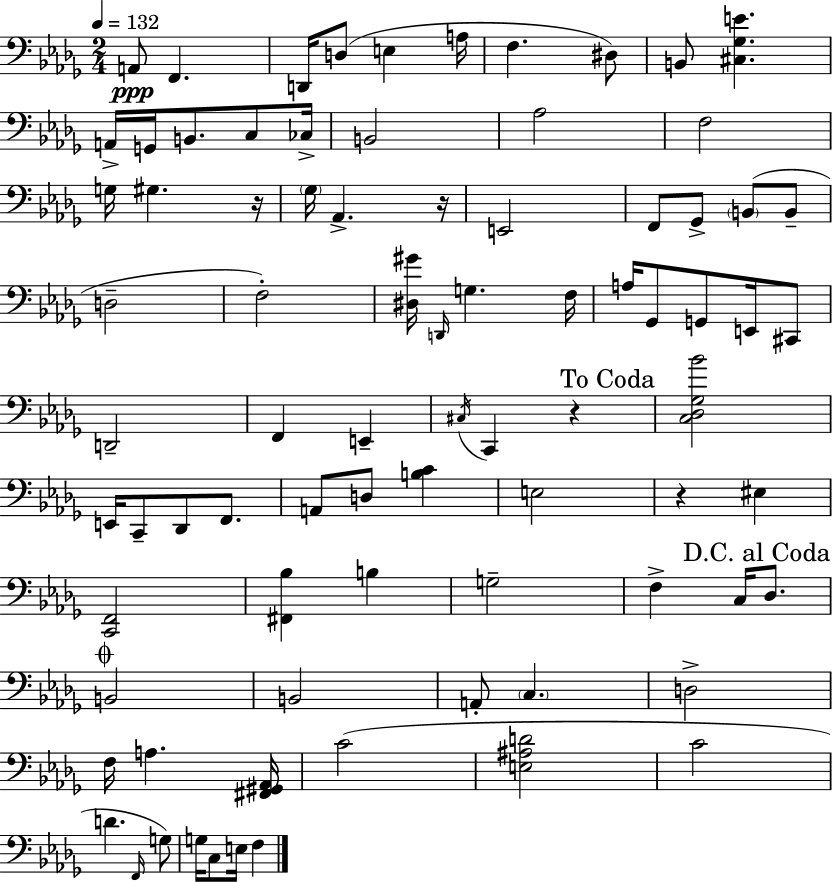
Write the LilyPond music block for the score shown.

{
  \clef bass
  \numericTimeSignature
  \time 2/4
  \key bes \minor
  \tempo 4 = 132
  a,8\ppp f,4. | d,16 d8( e4 a16 | f4. dis8) | b,8 <cis ges e'>4. | \break a,16-> g,16 b,8. c8 ces16-> | b,2 | aes2 | f2 | \break g16 gis4. r16 | \parenthesize ges16 aes,4.-> r16 | e,2 | f,8 ges,8-> \parenthesize b,8( b,8-- | \break d2-- | f2-.) | <dis gis'>16 \grace { d,16 } g4. f16 | a16 ges,8 g,8 e,16 cis,8 | \break d,2-- | f,4 e,4-- | \acciaccatura { cis16 } c,4 r4 | \once \override Score.RehearsalMark.break-visibility = #begin-of-line-invisible \once \override Score.RehearsalMark.self-alignment-X = #RIGHT \mark "To Coda" <c des ges bes'>2 | \break e,16 c,8-- des,8 f,8. | a,8 d8 <b c'>4 | e2 | r4 eis4 | \break <c, f,>2 | <fis, bes>4 b4 | g2-- | f4-> c16 des8. | \break \once \override Score.RehearsalMark.break-visibility = #begin-of-line-invisible \once \override Score.RehearsalMark.self-alignment-X = #RIGHT \mark "D.C. al Coda" <>^\markup { \musicglyph "scripts.coda" } b,2 | b,2 | a,8-. \parenthesize c4. | d2-> | \break f16 a4. <fis, gis, aes,>16 | c'2( | <e ais d'>2 | c'2 | \break d'4. \grace { f,16 } g8) | g16 c8 e16 f4 | \bar "|."
}